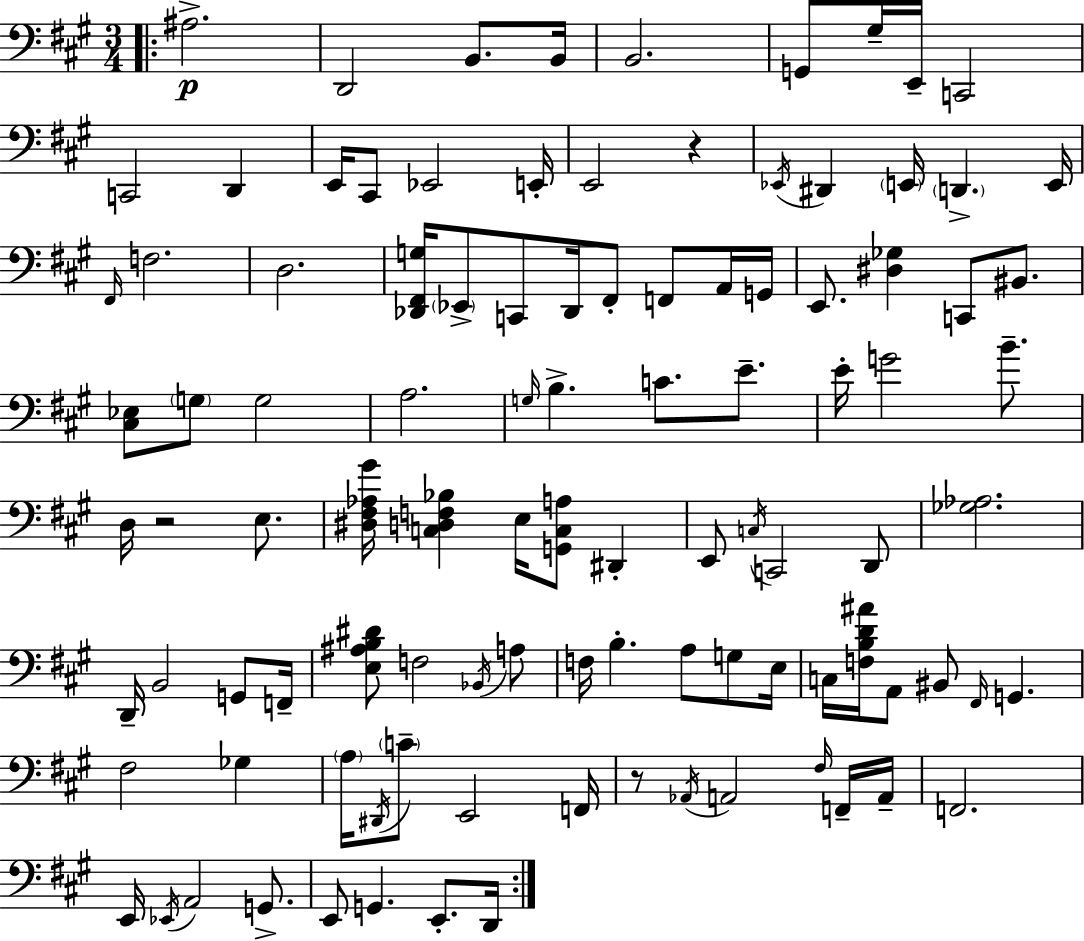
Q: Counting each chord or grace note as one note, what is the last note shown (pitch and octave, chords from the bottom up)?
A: D2